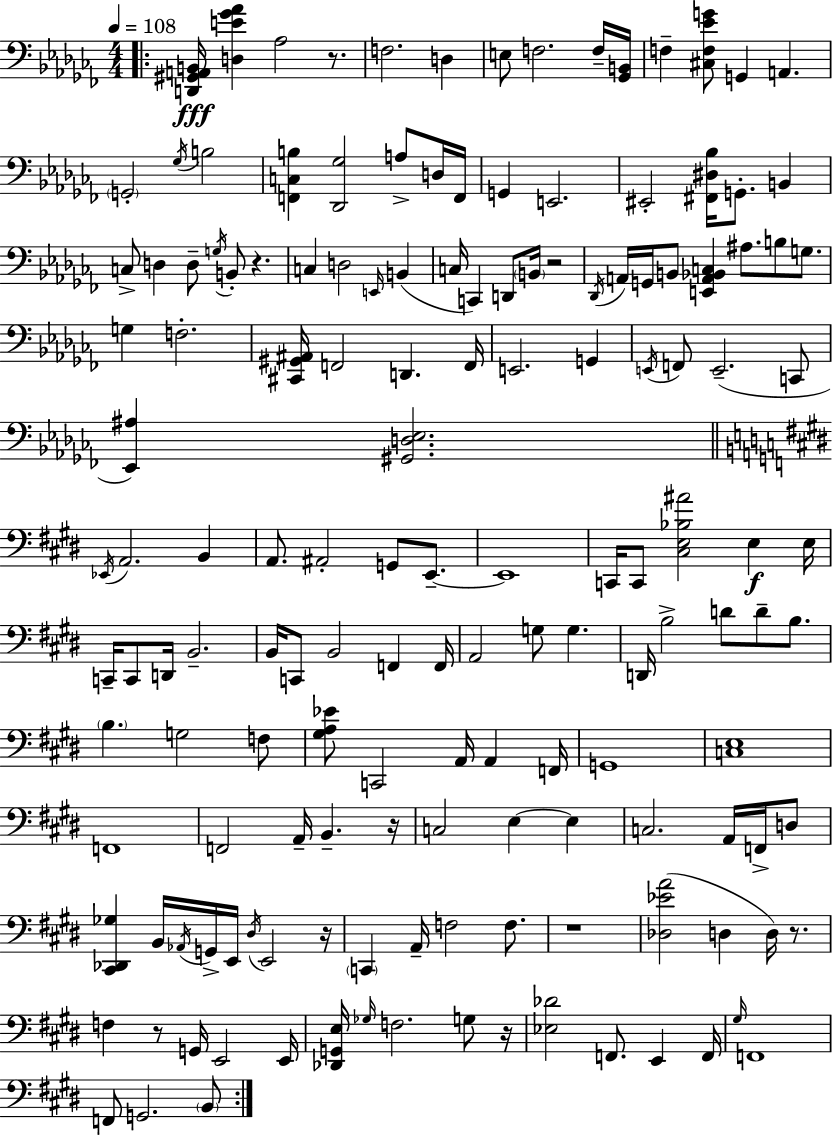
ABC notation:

X:1
T:
M:4/4
L:1/8
Q:1/4=108
K:Abm clef=bass
|: !fff![=D,,^G,,=A,,=B,,]/2 [=D,=E_G_A]2 _A,4 z3/2 | =F,6 =D,2 | =E, =F,6 !tenuto!=F,/2 [G,,=B,,]/2 | !tenuto!=F,2 [^C,=F,E=G] =G,,2 =A,,3 |
.=G,,4 {/_G,/2} =B,4 | [=F,,=C,=B,]2 [D,,G,]4 !accent!=A, =D,/2 =F,,/2 | =G,,2 =E,,6 | .^E,,4 [^F,,^D,B,]/2 .=G,,3/2 =B,,2 |
!accent!=C, =D,2 !tenuto!=D, {/=G,/2} .=B,, z3 | =C,2 =D,4 {=E,,/2} (=B,,2 | =C,/2 =C,,2) =D,, =B,,/2 z4 | {/D,,/2} =A,,/2 =G,,/2 =B,, [=E,,=A,,_B,,=C,]2 ^A,3/2 =B, =G,3/2 |
=G,2 .=F,6 | [^C,,^G,,^A,,]/2 =F,,4 =D,,3 =F,,/2 | =E,,6 =G,,2 | {/=E,,/2} =F,, (!tenuto!=E,,6 =C,, |
[E,,^A,]2) [^G,,=D,E,]6 ||
K:E clef=bass
{/_E,,/2} A,,6 B,,2 | A,,3/2 .^A,,4 =G,, !tenuto!E,,3/2- | E,,8 | =C,,/2 =C,, [^C,E,_B,^A]4 !f!E,2 E,/2 |
!tenuto!=C,,/2 =C,, =D,,/2 !tenuto!B,,6 | B,,/2 =C,, B,,4 =F,,2 =F,,/2 | A,,4 =G, =G,3 | =D,,/2 !accent!B,4 =D !tenuto!=D B,3/2 |
B,3 =G,4 =F, | [G,A,_E] =C,,4 A,,/2 A,,2 =F,,/2 | =G,,8 | [=C,E,]8 |
=F,,8 | =F,,4 !tenuto!A,,/2 !tenuto!B,,3 z/2 | =C,4 E,2- E,2 | =C,6 A,,/2 !accent!=F,,/2 =D, |
[C,,_D,,_G,]2 B,,/2 {/_A,,/2} !accent!=G,,/2 E,,/2 {/^D,/2} E,,4 z/2 | =C,,2 !tenuto!A,,/2 =F,4 =F,3/2 | z8 | ([_D,_EA]4 =D,2 =D,/2) z3/2 |
=F,2 z =G,,/2 E,,4 E,,/2 | [_D,,=G,,E,]/2 {_G,/2} =F,6 =G, z/2 | [_E,_D]4 =F,,3/2 =E,,2 =F,,/2 | {G,/2} =F,,8 |
=F,, =G,,6 B,, :|